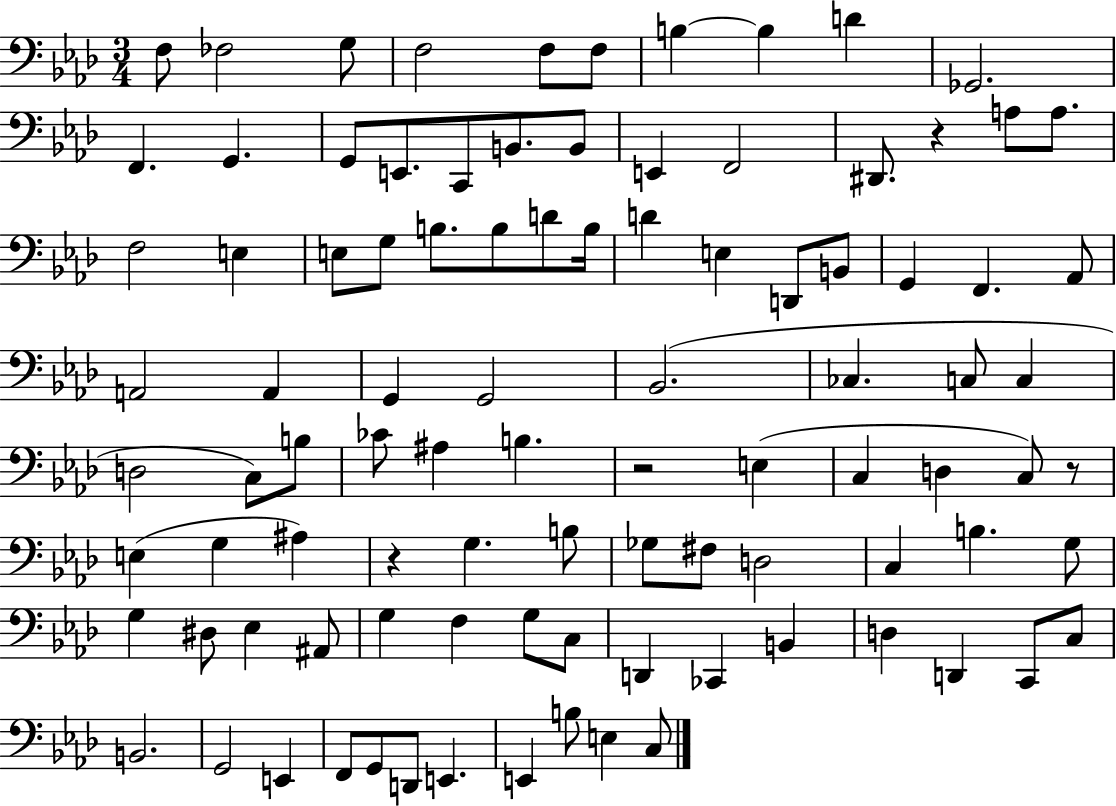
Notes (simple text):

F3/e Fb3/h G3/e F3/h F3/e F3/e B3/q B3/q D4/q Gb2/h. F2/q. G2/q. G2/e E2/e. C2/e B2/e. B2/e E2/q F2/h D#2/e. R/q A3/e A3/e. F3/h E3/q E3/e G3/e B3/e. B3/e D4/e B3/s D4/q E3/q D2/e B2/e G2/q F2/q. Ab2/e A2/h A2/q G2/q G2/h Bb2/h. Cb3/q. C3/e C3/q D3/h C3/e B3/e Cb4/e A#3/q B3/q. R/h E3/q C3/q D3/q C3/e R/e E3/q G3/q A#3/q R/q G3/q. B3/e Gb3/e F#3/e D3/h C3/q B3/q. G3/e G3/q D#3/e Eb3/q A#2/e G3/q F3/q G3/e C3/e D2/q Cb2/q B2/q D3/q D2/q C2/e C3/e B2/h. G2/h E2/q F2/e G2/e D2/e E2/q. E2/q B3/e E3/q C3/e